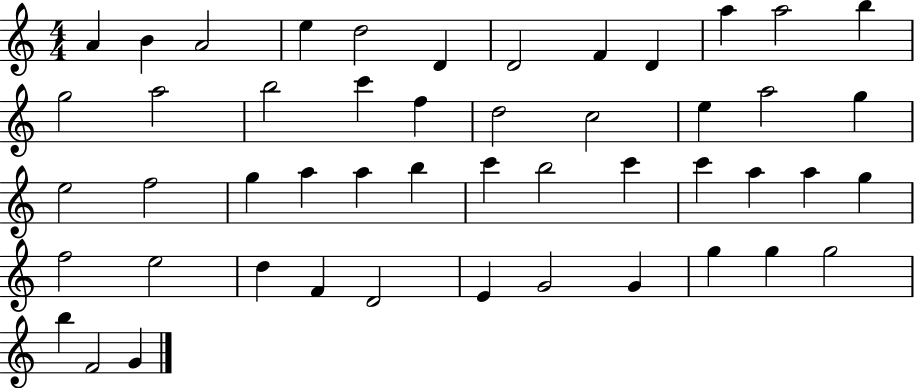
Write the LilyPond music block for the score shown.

{
  \clef treble
  \numericTimeSignature
  \time 4/4
  \key c \major
  a'4 b'4 a'2 | e''4 d''2 d'4 | d'2 f'4 d'4 | a''4 a''2 b''4 | \break g''2 a''2 | b''2 c'''4 f''4 | d''2 c''2 | e''4 a''2 g''4 | \break e''2 f''2 | g''4 a''4 a''4 b''4 | c'''4 b''2 c'''4 | c'''4 a''4 a''4 g''4 | \break f''2 e''2 | d''4 f'4 d'2 | e'4 g'2 g'4 | g''4 g''4 g''2 | \break b''4 f'2 g'4 | \bar "|."
}